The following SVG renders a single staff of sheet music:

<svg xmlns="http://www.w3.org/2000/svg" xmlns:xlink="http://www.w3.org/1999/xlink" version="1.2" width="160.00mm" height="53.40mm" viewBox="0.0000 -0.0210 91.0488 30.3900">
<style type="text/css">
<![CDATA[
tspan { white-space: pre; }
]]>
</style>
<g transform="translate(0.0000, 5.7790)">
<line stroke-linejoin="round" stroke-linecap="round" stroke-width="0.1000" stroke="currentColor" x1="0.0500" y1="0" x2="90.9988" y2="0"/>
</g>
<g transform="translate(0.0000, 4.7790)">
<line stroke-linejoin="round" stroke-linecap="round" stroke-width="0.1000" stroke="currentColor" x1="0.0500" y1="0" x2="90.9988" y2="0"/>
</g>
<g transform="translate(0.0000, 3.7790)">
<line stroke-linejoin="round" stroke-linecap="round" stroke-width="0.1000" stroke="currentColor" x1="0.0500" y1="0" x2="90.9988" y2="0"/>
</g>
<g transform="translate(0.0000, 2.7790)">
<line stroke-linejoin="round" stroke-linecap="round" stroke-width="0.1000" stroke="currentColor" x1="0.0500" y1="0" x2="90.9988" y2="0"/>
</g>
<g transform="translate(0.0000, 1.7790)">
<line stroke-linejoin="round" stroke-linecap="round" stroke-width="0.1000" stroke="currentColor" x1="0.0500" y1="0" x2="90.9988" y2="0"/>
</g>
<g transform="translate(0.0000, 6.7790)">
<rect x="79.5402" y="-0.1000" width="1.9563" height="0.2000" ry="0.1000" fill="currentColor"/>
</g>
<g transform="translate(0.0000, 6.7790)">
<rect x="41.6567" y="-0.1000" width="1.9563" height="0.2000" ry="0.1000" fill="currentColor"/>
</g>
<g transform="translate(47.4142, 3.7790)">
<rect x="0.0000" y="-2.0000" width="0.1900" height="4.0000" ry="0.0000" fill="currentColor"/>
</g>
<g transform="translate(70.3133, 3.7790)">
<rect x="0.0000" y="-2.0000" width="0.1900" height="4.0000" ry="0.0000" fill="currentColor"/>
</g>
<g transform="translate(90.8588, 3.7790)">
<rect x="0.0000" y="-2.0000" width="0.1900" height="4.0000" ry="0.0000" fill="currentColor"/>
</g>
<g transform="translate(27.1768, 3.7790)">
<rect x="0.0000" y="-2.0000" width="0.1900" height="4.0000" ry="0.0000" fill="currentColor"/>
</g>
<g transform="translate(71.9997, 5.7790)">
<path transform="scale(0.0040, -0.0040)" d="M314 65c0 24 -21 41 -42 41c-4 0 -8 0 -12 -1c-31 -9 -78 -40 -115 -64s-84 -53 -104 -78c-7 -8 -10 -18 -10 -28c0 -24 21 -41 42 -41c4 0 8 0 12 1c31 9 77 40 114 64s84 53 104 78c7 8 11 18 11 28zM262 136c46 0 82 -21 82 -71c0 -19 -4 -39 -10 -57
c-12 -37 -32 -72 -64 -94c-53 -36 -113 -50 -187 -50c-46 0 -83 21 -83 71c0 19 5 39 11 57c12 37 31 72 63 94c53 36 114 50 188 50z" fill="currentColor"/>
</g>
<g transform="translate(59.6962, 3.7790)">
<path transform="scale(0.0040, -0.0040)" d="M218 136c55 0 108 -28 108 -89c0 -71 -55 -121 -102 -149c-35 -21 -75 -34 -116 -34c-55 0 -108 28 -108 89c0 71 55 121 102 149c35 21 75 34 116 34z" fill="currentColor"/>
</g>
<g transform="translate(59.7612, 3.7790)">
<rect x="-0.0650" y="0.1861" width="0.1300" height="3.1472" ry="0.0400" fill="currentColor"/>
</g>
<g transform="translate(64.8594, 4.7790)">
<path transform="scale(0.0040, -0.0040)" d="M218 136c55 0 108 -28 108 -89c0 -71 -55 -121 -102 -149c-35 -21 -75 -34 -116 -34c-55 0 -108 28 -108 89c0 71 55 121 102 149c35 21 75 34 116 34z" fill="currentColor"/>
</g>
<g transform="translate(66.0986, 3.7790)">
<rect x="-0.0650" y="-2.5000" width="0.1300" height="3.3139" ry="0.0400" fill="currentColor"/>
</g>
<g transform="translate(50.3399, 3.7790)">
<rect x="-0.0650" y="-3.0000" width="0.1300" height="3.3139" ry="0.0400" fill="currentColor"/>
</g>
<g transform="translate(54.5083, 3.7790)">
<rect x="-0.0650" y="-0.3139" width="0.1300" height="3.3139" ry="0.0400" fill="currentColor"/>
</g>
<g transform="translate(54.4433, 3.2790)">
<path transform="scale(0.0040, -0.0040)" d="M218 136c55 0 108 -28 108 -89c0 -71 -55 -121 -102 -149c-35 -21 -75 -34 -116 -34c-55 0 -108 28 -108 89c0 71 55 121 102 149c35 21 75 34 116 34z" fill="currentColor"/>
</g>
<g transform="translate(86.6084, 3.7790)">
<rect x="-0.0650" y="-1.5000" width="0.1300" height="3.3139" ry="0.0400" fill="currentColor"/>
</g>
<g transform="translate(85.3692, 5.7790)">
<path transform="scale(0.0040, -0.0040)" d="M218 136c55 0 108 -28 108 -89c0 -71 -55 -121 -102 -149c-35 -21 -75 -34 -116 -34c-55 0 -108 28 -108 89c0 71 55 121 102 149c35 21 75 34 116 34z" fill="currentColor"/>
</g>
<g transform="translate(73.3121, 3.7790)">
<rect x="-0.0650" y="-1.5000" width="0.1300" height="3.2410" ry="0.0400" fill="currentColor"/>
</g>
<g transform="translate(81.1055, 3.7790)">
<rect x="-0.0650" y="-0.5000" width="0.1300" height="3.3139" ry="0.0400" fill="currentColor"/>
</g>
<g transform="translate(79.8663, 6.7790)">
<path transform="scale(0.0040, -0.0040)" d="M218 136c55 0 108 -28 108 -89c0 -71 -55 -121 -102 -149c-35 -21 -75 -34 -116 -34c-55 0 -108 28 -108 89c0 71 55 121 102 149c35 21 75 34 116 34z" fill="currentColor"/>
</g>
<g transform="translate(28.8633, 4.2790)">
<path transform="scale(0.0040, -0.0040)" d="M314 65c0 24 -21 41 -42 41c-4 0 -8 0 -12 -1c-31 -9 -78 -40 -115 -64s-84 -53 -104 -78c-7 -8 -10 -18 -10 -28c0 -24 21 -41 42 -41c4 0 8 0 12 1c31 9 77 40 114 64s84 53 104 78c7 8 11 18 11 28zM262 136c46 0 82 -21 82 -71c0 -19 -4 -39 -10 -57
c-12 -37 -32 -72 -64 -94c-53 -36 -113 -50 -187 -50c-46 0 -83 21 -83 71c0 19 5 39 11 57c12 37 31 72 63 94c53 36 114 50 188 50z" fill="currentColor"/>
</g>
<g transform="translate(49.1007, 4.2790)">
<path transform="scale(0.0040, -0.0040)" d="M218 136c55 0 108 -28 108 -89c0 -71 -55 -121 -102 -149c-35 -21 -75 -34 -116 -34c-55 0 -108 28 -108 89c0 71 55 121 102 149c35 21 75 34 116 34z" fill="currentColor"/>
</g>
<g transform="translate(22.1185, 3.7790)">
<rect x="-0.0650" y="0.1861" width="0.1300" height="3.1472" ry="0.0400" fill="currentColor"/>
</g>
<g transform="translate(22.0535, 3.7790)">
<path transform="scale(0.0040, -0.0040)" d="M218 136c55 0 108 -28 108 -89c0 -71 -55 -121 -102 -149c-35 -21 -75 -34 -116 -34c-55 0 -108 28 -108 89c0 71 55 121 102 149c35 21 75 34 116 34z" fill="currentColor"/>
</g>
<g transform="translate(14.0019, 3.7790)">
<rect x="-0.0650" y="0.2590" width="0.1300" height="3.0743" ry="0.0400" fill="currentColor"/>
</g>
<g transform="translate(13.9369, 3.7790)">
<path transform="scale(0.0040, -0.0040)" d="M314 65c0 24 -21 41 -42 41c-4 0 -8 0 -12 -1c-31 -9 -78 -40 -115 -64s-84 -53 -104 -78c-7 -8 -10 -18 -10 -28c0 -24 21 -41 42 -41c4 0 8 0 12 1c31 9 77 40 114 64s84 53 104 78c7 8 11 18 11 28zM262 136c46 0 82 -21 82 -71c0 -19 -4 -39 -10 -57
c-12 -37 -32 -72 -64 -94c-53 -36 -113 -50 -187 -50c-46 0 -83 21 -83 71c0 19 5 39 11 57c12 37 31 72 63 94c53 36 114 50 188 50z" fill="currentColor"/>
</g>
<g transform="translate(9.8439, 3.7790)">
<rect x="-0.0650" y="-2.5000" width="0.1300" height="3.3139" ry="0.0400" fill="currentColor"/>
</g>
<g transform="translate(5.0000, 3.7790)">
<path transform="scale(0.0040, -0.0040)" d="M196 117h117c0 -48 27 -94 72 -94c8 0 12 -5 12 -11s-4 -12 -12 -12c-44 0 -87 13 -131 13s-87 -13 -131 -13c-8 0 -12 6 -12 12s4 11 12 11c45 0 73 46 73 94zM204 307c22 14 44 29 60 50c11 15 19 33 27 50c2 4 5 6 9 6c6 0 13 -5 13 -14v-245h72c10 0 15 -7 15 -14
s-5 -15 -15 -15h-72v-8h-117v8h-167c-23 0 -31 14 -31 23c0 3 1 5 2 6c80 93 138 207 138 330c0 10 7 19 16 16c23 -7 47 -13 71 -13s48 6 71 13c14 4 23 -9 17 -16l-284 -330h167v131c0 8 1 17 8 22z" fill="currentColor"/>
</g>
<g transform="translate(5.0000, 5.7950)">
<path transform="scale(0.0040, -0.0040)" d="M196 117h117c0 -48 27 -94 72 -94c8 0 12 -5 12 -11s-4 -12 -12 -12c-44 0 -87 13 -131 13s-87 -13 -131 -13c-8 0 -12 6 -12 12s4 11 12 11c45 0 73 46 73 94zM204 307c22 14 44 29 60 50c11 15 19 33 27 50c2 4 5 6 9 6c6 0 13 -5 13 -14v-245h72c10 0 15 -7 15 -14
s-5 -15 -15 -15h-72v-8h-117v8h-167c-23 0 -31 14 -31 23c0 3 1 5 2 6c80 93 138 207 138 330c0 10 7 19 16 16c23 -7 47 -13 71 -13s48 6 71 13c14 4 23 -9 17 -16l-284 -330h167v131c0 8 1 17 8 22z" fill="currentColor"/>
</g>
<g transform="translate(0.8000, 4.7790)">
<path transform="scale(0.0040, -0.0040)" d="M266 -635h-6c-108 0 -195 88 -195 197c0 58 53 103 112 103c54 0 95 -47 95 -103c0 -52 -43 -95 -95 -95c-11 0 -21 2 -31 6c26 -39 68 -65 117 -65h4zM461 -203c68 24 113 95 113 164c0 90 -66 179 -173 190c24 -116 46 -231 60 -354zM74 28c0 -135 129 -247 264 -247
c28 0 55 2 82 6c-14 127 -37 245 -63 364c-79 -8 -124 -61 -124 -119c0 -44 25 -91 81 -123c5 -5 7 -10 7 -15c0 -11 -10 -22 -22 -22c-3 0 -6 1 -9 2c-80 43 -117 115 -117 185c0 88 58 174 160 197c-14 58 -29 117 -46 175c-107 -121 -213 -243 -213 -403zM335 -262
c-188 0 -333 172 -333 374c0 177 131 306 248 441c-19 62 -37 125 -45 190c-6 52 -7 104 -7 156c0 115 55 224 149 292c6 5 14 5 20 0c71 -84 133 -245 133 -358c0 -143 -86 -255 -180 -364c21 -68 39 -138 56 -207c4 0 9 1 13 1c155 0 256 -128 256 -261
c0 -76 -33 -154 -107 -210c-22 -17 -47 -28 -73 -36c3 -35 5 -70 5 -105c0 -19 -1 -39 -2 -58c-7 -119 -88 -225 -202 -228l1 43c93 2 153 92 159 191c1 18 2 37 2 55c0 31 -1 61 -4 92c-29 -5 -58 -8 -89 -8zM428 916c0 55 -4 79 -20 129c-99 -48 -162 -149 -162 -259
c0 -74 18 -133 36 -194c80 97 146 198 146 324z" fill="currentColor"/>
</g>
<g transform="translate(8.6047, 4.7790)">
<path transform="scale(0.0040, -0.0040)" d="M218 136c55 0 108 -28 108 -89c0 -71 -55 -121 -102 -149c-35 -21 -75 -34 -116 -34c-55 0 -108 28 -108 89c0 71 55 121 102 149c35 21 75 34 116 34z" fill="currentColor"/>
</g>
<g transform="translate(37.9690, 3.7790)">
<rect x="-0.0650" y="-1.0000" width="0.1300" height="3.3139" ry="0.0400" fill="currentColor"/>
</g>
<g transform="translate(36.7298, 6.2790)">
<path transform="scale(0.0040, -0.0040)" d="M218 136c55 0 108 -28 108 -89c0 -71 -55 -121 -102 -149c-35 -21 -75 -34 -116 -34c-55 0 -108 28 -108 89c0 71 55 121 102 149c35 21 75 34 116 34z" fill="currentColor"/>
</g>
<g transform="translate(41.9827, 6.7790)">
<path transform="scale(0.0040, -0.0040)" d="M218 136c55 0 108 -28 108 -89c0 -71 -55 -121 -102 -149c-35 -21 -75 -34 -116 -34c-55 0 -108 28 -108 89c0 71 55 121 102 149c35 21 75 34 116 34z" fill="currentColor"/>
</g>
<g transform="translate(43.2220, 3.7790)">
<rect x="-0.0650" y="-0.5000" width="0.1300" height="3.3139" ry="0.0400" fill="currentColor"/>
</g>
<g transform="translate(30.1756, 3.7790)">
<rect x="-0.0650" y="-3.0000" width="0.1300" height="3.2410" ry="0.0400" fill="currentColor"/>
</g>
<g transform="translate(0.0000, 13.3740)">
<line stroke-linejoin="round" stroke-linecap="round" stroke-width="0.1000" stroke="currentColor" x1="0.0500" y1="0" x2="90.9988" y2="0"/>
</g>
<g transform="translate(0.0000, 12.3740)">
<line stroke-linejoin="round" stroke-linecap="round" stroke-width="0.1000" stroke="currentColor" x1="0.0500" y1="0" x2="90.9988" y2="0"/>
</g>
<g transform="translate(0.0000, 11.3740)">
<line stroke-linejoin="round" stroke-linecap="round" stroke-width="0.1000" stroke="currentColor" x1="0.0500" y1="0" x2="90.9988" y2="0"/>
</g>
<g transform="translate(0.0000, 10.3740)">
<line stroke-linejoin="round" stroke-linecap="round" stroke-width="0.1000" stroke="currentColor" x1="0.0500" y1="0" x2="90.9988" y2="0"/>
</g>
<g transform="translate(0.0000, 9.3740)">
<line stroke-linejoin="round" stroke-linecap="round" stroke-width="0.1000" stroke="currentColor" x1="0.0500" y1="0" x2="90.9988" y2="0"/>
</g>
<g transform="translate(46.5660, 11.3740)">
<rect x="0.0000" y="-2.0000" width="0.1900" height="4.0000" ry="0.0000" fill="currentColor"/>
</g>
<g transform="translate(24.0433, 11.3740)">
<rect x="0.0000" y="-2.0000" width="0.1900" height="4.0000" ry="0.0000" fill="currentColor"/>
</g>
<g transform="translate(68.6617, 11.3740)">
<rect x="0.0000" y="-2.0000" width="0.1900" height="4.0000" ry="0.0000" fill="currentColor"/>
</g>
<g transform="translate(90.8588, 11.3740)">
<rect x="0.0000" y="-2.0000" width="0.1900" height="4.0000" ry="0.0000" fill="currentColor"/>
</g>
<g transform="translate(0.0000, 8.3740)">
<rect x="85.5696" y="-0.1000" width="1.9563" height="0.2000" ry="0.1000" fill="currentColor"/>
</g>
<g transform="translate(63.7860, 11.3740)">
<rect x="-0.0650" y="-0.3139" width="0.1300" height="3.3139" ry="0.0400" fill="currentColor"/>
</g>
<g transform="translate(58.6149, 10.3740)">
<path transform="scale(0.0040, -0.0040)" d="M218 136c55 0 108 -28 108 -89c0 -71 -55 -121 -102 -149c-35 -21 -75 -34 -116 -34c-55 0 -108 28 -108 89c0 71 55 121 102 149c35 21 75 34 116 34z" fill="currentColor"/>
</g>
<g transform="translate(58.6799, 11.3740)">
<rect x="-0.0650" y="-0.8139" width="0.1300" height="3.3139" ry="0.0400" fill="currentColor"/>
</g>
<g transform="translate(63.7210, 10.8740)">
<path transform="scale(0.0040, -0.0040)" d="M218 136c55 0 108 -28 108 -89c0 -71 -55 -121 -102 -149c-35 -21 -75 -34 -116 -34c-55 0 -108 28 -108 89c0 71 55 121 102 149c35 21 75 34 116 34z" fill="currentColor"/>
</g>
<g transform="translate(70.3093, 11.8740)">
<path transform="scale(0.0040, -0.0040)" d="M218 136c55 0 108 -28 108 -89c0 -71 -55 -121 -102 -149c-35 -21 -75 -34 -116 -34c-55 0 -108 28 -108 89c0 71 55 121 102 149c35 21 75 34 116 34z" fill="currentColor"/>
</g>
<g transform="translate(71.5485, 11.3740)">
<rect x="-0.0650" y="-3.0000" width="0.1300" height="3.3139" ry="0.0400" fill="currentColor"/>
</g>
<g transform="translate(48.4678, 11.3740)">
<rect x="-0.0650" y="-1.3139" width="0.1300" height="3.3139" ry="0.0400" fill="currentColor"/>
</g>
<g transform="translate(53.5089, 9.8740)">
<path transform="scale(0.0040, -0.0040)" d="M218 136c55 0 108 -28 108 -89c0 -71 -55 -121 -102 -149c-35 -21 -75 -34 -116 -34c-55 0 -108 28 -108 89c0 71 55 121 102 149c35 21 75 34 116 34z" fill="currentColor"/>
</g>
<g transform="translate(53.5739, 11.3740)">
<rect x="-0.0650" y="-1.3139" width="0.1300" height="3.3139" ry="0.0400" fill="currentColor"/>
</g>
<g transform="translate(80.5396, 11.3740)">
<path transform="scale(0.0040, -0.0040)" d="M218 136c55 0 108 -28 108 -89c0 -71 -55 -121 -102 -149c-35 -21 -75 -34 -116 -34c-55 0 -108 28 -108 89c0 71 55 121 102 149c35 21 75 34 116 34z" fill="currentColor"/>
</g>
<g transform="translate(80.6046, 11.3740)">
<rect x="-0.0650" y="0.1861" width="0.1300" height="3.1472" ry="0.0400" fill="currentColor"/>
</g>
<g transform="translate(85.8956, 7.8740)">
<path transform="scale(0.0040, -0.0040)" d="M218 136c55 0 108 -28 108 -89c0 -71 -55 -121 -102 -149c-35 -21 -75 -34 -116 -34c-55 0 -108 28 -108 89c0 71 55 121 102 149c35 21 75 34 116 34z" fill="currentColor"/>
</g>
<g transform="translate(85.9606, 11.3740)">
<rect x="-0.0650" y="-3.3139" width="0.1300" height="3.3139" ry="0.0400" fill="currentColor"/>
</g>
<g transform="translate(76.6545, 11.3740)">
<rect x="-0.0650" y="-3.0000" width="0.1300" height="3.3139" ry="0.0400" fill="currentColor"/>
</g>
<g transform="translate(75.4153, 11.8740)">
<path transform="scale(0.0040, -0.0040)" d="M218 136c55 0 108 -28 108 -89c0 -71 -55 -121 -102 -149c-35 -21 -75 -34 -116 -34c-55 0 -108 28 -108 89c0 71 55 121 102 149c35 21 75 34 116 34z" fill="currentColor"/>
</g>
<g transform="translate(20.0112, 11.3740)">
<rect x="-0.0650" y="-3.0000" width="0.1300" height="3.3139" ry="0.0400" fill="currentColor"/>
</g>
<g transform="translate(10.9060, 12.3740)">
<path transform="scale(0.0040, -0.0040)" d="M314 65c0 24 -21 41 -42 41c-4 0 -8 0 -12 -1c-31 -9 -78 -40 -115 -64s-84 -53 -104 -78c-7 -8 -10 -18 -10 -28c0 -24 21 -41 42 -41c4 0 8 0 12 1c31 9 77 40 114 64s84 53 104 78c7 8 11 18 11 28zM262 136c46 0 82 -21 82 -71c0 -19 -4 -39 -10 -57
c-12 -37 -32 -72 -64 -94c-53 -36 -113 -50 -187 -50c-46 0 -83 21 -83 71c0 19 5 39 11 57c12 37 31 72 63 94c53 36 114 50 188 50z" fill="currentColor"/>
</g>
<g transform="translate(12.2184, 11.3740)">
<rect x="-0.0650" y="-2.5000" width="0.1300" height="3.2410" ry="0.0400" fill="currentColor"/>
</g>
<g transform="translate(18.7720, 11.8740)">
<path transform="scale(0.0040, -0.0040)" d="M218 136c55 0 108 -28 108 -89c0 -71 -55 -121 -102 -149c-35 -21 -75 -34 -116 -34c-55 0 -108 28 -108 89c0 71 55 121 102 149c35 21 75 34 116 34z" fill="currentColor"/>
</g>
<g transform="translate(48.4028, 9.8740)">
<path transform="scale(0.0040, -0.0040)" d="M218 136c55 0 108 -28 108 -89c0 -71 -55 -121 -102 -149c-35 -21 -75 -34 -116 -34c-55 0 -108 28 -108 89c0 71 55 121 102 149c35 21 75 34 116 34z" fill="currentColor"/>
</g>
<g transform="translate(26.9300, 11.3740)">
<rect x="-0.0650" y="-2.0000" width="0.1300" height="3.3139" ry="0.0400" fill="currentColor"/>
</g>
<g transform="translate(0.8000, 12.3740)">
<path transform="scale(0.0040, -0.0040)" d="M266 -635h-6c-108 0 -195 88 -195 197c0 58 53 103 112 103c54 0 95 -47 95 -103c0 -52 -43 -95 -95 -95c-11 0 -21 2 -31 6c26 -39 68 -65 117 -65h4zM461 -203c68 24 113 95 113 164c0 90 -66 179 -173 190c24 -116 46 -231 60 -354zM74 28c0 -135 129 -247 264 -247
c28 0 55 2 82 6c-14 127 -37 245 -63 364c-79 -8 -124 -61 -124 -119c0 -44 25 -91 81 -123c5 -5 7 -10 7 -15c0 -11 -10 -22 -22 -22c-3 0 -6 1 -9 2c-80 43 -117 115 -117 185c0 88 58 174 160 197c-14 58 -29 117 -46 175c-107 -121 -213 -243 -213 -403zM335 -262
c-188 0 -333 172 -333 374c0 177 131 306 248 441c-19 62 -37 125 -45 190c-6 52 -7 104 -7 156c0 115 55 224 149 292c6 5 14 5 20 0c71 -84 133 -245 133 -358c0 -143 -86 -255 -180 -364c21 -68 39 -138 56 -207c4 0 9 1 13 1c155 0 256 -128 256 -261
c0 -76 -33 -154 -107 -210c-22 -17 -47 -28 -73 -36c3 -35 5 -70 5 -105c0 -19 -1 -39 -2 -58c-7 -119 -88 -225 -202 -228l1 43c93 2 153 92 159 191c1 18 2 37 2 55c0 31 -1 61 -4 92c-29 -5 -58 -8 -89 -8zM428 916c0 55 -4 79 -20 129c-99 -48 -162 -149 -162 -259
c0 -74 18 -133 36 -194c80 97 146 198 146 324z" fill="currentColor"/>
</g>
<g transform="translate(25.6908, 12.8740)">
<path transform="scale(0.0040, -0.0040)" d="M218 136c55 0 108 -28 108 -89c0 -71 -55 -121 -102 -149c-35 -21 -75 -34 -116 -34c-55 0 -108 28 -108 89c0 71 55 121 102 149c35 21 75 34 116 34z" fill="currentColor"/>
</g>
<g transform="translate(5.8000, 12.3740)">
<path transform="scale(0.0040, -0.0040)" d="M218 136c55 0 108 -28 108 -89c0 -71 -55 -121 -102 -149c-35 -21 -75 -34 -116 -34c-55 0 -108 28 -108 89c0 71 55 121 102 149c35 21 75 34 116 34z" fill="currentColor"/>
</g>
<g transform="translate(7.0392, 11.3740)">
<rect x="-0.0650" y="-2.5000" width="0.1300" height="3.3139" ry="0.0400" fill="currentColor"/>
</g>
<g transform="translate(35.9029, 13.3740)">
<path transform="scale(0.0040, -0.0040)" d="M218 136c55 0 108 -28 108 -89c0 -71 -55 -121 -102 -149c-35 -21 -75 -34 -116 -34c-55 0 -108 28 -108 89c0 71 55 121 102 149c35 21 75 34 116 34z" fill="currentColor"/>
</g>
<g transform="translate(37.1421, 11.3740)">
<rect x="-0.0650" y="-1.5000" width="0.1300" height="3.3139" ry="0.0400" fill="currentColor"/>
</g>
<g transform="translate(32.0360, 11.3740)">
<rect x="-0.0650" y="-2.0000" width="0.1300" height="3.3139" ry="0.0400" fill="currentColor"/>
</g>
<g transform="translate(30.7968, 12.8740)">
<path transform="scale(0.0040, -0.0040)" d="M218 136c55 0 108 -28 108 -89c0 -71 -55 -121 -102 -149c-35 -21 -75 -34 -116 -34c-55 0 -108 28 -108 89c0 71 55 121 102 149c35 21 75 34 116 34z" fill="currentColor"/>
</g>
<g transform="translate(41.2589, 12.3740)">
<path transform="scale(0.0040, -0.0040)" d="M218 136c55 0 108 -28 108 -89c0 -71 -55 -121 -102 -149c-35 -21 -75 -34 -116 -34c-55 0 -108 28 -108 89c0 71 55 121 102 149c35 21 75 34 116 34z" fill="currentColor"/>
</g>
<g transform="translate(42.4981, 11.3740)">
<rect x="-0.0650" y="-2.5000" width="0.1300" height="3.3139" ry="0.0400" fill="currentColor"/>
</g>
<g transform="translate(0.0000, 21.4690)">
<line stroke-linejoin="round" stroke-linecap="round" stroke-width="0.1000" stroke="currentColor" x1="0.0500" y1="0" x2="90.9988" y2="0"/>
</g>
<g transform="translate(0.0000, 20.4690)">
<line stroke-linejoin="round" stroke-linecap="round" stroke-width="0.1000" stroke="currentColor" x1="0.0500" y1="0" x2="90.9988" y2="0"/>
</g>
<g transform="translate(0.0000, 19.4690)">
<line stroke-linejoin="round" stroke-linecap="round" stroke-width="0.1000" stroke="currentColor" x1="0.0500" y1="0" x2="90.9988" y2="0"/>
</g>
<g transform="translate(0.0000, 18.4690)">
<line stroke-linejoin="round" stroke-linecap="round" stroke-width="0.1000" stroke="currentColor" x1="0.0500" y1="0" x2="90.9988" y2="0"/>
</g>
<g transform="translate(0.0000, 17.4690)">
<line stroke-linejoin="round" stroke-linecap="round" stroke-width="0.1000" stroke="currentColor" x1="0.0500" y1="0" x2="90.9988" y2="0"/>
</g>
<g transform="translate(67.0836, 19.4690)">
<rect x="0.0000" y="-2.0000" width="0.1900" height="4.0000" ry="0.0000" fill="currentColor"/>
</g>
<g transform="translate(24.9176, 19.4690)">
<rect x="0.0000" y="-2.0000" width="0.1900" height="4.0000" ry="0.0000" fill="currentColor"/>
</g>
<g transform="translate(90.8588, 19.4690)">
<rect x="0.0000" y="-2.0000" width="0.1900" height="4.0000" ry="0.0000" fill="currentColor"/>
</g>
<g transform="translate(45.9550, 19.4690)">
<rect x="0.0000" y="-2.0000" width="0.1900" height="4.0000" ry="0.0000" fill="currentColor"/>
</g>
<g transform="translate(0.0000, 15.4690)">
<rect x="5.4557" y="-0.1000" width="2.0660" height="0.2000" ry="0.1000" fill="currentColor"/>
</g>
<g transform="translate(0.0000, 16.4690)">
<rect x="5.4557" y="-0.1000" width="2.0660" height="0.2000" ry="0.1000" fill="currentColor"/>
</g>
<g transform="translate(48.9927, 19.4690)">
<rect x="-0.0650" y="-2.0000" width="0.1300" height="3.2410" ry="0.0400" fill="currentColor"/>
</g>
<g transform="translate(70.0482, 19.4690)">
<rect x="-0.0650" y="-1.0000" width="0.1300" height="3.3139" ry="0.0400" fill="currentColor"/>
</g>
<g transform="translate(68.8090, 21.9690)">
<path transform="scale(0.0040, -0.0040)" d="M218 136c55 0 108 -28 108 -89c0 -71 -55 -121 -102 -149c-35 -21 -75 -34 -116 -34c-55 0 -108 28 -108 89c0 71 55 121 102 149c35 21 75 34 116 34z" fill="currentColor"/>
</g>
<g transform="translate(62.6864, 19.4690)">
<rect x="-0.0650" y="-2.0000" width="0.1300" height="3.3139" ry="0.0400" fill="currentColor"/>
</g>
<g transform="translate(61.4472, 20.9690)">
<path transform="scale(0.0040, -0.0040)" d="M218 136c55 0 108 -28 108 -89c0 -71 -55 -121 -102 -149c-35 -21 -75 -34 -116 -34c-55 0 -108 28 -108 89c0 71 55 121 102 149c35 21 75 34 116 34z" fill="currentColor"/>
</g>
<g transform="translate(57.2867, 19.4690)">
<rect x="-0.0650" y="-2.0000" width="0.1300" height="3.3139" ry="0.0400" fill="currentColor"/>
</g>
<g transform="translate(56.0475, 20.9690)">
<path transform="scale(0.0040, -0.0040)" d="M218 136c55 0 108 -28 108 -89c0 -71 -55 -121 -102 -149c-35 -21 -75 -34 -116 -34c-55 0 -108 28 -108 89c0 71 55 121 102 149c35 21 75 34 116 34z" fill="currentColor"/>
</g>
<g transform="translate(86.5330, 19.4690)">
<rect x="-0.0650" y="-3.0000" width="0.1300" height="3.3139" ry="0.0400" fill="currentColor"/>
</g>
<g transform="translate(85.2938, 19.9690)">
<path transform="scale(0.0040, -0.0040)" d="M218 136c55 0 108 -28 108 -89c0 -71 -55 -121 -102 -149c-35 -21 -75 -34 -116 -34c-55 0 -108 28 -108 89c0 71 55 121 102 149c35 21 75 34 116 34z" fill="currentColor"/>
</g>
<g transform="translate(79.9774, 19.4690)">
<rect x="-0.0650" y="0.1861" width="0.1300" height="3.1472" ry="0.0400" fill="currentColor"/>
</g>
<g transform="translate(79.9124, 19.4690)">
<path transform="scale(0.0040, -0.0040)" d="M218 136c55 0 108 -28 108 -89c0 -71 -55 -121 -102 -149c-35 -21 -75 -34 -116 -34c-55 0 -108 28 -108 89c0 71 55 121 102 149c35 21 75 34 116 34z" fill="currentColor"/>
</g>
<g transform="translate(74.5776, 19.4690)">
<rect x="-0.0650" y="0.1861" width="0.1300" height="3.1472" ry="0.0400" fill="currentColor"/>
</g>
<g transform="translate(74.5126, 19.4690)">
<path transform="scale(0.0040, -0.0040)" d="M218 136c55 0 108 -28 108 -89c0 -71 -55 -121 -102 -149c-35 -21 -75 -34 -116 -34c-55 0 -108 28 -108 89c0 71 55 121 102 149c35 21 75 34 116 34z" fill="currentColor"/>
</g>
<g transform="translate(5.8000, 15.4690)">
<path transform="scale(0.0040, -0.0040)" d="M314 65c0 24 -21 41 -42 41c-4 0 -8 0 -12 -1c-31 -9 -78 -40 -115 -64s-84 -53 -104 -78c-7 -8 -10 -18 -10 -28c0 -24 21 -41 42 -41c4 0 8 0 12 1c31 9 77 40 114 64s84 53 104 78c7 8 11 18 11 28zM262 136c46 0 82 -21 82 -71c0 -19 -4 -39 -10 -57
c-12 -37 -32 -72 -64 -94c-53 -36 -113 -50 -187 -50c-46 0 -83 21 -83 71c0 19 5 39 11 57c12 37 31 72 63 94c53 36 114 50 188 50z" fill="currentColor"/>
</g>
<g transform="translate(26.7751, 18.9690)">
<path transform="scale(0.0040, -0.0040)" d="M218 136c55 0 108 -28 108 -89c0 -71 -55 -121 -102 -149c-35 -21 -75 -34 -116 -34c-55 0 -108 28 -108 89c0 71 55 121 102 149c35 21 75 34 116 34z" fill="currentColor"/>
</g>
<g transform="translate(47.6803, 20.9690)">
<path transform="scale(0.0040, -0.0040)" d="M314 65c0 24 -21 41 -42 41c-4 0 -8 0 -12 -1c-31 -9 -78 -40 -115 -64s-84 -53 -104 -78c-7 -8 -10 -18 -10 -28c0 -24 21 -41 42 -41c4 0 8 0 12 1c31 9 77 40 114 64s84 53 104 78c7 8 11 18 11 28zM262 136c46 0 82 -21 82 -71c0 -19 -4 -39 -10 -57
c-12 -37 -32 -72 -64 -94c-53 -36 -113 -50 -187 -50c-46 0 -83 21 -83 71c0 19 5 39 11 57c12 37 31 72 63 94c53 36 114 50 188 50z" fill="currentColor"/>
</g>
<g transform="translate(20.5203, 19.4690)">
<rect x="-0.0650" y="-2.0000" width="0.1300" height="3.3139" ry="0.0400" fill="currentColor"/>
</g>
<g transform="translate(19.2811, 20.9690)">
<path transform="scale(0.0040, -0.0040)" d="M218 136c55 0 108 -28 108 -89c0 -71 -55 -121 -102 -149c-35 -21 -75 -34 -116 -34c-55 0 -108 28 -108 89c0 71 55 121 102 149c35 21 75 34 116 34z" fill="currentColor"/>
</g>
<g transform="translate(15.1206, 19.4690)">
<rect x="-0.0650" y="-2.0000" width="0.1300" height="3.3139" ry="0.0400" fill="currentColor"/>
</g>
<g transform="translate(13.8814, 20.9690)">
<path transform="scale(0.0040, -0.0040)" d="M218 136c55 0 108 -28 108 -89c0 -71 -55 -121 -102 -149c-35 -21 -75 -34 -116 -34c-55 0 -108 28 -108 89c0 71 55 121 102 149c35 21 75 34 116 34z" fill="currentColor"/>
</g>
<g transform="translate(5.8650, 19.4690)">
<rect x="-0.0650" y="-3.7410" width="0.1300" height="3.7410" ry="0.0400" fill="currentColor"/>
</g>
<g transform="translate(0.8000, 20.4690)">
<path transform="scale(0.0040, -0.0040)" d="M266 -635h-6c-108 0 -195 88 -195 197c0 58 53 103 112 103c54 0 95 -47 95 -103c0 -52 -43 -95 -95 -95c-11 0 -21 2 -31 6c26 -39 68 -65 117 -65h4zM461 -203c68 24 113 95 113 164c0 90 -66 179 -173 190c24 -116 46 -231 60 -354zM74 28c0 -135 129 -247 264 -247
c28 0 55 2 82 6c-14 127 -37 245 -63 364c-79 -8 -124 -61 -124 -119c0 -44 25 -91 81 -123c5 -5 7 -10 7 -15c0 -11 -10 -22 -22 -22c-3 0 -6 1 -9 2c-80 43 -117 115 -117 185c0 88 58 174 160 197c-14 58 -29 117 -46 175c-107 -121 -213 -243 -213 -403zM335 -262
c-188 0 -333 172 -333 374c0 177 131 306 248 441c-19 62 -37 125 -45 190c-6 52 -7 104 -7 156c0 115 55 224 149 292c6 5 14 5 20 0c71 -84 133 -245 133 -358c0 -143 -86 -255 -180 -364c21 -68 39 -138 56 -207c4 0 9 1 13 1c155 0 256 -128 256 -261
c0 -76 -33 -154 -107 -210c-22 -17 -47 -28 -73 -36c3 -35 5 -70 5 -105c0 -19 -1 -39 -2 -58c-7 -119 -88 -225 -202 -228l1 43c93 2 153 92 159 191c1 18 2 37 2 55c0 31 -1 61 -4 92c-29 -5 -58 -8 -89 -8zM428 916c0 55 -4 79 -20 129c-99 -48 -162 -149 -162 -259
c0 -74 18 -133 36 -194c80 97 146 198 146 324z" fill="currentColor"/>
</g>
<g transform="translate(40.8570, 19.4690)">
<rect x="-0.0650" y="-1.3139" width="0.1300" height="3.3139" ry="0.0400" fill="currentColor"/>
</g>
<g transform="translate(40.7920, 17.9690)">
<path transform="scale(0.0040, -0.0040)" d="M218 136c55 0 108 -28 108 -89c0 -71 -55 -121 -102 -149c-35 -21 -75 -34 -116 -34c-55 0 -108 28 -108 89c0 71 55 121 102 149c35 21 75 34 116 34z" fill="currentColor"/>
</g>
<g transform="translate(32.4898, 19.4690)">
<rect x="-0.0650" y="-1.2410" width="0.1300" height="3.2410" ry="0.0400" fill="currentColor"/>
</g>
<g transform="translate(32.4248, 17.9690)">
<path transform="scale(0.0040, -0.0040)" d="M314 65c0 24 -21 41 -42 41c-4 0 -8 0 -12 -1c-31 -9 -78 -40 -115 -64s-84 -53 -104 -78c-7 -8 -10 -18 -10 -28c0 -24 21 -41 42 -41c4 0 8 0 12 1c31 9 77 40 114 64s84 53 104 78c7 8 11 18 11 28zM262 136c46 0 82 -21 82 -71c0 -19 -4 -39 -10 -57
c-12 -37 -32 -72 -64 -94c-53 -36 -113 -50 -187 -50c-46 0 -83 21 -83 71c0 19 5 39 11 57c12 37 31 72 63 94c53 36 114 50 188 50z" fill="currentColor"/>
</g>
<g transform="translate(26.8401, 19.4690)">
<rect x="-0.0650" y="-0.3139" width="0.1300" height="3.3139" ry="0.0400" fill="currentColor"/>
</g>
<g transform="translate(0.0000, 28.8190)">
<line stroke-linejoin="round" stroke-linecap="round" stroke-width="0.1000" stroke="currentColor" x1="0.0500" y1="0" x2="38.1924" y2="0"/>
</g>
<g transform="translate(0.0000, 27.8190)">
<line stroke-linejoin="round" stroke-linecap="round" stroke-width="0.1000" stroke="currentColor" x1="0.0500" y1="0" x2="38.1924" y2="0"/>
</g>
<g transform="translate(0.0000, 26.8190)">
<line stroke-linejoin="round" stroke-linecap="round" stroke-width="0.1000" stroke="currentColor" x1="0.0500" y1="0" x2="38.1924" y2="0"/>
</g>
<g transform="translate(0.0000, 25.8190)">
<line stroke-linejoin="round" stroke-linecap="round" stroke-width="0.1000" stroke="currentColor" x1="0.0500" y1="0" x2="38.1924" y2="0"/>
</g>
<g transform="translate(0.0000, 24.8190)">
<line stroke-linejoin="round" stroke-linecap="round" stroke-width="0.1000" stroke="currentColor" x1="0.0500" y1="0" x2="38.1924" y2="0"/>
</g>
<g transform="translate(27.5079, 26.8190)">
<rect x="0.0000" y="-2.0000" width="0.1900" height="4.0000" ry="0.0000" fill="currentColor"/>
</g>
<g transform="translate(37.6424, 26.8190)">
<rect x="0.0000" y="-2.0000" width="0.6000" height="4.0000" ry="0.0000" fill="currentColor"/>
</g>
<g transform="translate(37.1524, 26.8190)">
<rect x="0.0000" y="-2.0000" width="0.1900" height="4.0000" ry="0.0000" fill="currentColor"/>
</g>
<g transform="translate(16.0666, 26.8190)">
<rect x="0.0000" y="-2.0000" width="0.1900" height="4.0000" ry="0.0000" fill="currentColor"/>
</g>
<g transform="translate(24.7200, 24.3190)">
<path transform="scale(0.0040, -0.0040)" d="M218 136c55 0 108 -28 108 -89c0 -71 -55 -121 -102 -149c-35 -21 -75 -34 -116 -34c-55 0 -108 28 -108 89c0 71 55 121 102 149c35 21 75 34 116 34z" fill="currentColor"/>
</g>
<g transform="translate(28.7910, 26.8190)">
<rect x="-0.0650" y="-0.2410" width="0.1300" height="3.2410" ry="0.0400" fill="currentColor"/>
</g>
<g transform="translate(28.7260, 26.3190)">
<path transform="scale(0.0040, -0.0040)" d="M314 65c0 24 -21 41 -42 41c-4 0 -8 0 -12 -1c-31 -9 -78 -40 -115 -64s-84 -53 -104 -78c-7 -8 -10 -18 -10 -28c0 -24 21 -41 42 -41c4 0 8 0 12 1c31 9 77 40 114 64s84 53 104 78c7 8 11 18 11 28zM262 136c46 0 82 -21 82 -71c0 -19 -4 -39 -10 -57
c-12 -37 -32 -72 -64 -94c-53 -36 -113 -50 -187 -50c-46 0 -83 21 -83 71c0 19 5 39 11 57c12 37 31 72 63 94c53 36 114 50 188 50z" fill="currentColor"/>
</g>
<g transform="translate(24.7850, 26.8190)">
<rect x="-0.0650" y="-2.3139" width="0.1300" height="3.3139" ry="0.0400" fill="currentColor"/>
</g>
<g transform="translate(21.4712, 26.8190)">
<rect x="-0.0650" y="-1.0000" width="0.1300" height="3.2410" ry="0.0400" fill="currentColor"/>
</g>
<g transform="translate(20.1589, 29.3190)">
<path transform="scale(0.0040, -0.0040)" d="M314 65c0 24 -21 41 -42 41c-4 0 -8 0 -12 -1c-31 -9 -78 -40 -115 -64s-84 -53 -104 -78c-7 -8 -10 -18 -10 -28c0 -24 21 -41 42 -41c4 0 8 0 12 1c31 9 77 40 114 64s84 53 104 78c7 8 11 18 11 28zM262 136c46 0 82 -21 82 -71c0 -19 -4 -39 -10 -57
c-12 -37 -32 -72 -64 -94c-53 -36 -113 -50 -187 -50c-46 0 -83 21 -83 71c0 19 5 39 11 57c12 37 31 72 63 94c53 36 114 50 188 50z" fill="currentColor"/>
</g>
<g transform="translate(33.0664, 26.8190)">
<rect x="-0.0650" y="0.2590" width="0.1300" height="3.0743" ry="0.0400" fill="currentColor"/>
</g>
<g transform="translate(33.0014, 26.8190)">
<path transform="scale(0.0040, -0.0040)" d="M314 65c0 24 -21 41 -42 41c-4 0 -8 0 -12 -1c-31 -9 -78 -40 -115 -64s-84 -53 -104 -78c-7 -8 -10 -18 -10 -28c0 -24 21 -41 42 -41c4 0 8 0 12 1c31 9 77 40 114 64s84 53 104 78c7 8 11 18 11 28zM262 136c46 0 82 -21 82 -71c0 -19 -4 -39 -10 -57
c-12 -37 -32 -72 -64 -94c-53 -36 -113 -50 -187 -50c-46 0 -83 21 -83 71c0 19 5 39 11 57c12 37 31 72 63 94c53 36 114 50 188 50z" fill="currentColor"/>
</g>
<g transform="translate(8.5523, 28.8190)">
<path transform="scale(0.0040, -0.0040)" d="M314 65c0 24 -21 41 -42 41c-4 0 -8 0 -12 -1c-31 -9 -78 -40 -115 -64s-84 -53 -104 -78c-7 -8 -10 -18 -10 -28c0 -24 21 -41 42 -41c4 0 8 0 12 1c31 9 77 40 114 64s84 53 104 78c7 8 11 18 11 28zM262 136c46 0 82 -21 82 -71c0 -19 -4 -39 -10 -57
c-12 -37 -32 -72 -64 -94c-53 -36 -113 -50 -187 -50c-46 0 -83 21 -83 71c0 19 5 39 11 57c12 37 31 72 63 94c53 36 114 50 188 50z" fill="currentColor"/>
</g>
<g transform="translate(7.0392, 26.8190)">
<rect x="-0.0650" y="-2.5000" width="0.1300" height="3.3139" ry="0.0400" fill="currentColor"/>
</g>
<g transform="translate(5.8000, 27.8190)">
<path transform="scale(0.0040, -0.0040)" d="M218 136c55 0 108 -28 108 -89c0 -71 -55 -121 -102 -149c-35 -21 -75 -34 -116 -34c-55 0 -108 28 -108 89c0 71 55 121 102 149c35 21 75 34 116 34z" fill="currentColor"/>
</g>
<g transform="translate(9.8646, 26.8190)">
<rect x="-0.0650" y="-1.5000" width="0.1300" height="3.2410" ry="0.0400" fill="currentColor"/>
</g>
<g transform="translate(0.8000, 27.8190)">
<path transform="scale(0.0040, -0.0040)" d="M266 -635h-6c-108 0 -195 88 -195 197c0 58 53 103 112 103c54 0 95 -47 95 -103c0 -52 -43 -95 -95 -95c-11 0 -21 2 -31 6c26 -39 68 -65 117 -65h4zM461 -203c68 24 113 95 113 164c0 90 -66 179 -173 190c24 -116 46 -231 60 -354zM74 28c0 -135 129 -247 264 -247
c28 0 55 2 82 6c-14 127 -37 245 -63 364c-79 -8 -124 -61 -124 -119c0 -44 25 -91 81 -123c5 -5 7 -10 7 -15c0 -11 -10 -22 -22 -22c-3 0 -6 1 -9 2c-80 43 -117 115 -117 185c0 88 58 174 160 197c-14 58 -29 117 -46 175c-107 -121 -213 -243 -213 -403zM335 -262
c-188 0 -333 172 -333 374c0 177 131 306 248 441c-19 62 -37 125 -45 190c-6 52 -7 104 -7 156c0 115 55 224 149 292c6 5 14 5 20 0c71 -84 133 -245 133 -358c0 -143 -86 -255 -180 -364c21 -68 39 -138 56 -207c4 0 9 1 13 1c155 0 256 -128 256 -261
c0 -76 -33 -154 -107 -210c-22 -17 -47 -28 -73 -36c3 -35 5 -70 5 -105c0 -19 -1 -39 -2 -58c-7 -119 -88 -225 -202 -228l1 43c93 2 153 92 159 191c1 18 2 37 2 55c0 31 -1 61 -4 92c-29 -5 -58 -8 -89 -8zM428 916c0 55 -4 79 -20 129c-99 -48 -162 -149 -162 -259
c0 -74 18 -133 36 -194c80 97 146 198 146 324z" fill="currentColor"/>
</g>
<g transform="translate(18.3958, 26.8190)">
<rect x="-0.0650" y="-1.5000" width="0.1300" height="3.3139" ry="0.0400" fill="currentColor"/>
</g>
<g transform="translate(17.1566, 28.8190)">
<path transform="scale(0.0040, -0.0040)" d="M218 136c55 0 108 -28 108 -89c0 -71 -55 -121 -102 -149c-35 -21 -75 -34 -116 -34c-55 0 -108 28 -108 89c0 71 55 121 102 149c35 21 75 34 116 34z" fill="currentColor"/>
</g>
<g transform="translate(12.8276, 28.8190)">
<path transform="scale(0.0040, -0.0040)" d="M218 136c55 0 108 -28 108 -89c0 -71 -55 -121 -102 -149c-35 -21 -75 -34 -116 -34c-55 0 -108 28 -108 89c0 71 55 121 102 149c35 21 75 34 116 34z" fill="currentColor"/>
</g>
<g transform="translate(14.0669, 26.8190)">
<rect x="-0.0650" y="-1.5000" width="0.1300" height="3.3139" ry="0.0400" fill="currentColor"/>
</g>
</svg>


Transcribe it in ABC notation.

X:1
T:
M:4/4
L:1/8
K:C
G2 B4 B2 | A4 D2 C2 | A2 c2 B2 G2 | E4 C2 E2 |
G2 G4 A2 | F2 F2 E2 G2 | e2 e2 d2 c2 | A2 A2 B2 b2 |
c'4 F2 F2 | c2 e4 e2 | F4 F2 F2 | D2 B2 B2 A2 |
G2 E4 E2 | E2 D4 g2 | c4 B4 |]